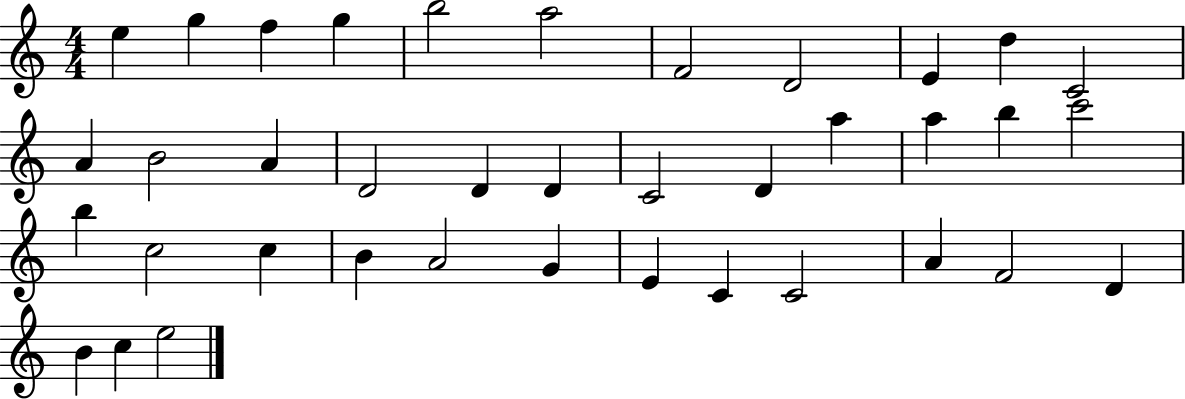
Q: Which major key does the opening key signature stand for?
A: C major